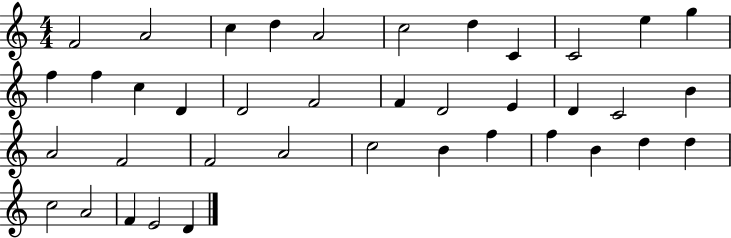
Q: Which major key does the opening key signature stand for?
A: C major